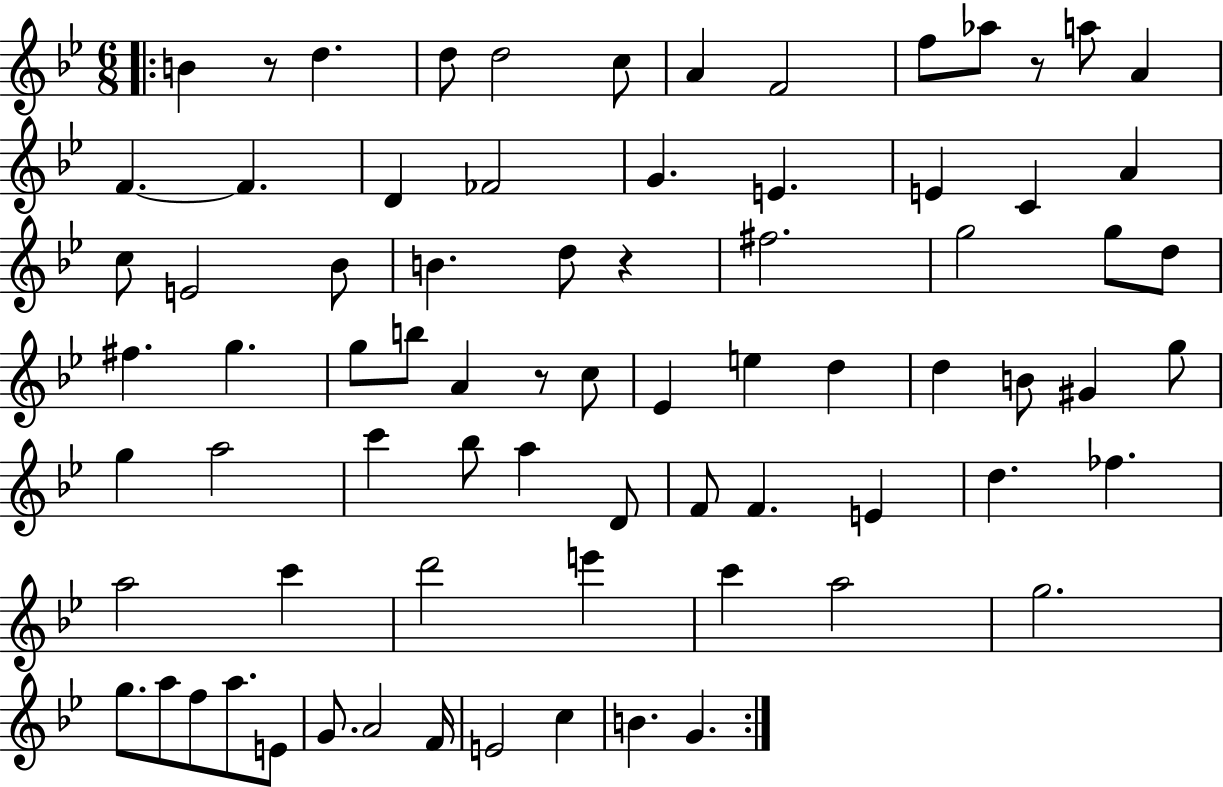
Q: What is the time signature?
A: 6/8